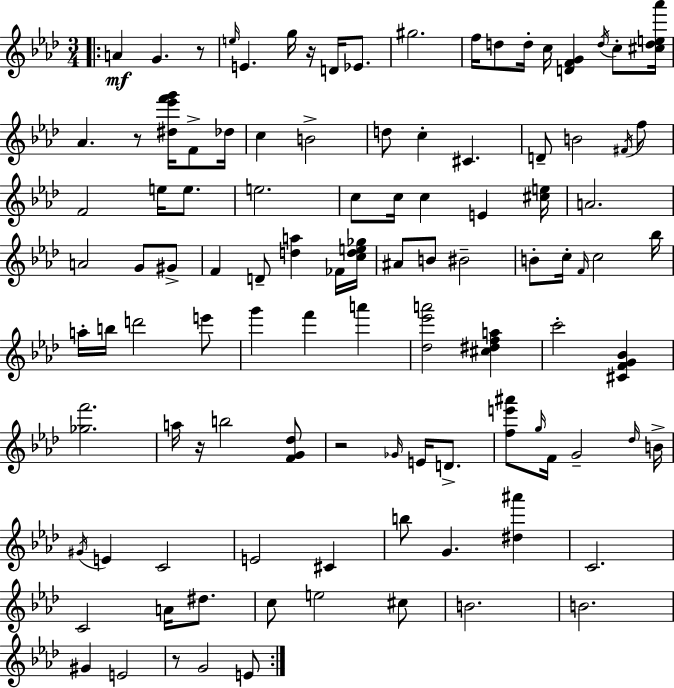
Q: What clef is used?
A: treble